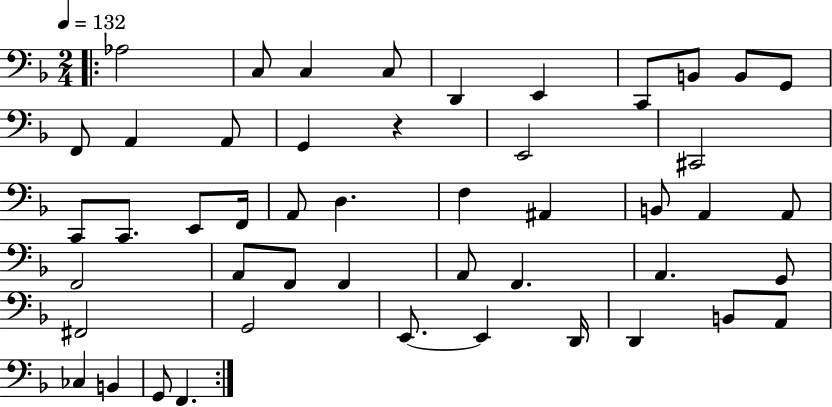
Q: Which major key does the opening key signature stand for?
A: F major